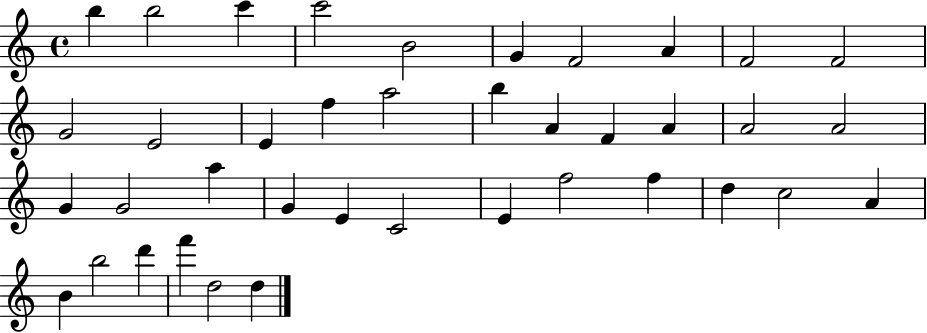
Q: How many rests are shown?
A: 0